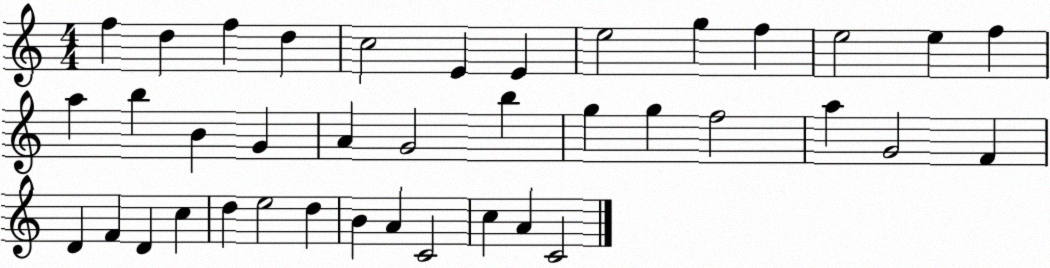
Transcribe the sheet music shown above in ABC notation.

X:1
T:
M:4/4
L:1/8
K:C
f2 d2 f2 d2 | c4 E2 E2 | e4 g2 f2 | e4 e2 f2 |
a2 b2 B2 G2 | A2 G4 b2 | g2 g2 f4 | a2 G4 F2 |
D2 F2 D2 c2 | d2 e4 d2 | B2 A2 C4 | c2 A2 C4 |]